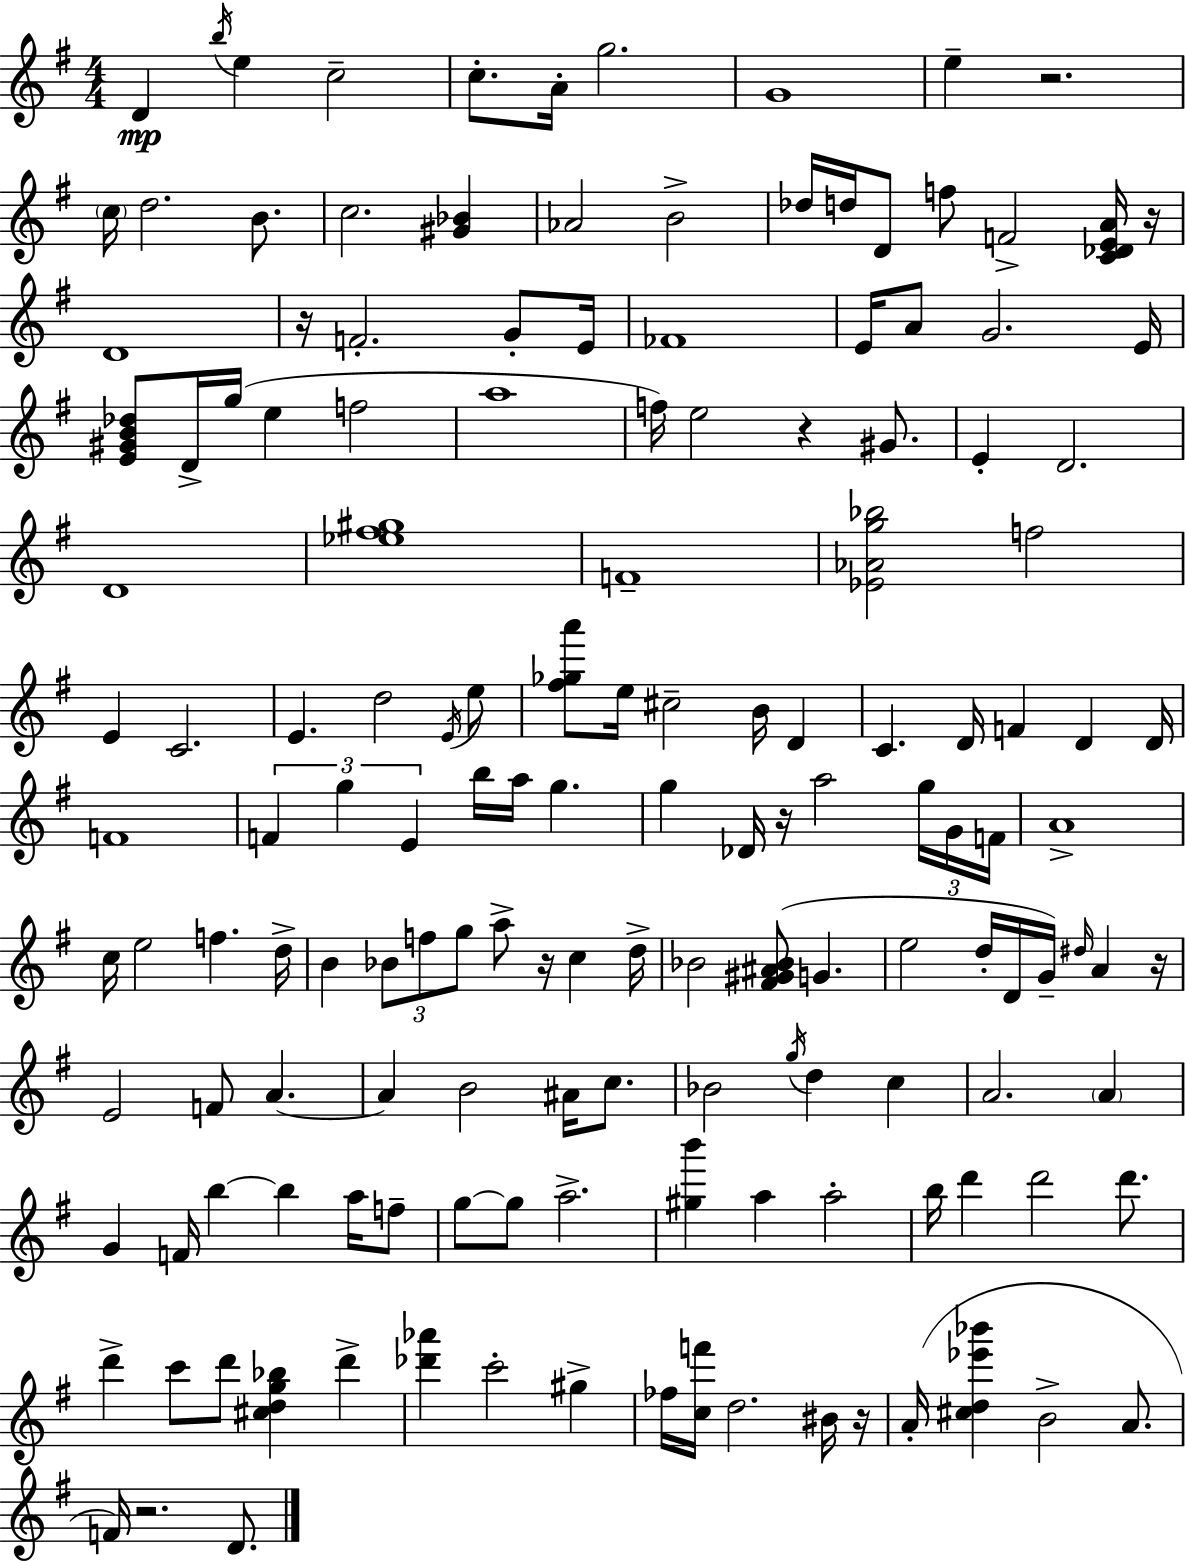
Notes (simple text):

D4/q {B5/s} E5/q C5/h C5/e. A4/s G5/h. G4/w E5/q R/h. C5/s D5/h. B4/e. C5/h. [G#4,Bb4]/q Ab4/h B4/h Db5/s D5/s D4/e F5/e F4/h [C4,Db4,E4,A4]/s R/s D4/w R/s F4/h. G4/e E4/s Fb4/w E4/s A4/e G4/h. E4/s [E4,G#4,B4,Db5]/e D4/s G5/s E5/q F5/h A5/w F5/s E5/h R/q G#4/e. E4/q D4/h. D4/w [Eb5,F#5,G#5]/w F4/w [Eb4,Ab4,G5,Bb5]/h F5/h E4/q C4/h. E4/q. D5/h {E4/s} E5/e [F#5,Gb5,A6]/e E5/s C#5/h B4/s D4/q C4/q. D4/s F4/q D4/q D4/s F4/w 3(F4/q G5/q E4/q) B5/s A5/s G5/q. G5/q Db4/s R/s A5/h 3(G5/s G4/s F4/s) A4/w C5/s E5/h F5/q. D5/s B4/q 3(Bb4/e F5/e G5/e) A5/e R/s C5/q D5/s Bb4/h [F#4,G#4,A#4,Bb4]/e G4/q. E5/h D5/s D4/s G4/s {D#5/s} A4/q R/s E4/h F4/e A4/q. A4/q B4/h A#4/s C5/e. Bb4/h {G5/s} D5/q C5/q A4/h. A4/q G4/q F4/s B5/q B5/q A5/s F5/e G5/e G5/e A5/h. [G#5,B6]/q A5/q A5/h B5/s D6/q D6/h D6/e. D6/q C6/e D6/e [C#5,D5,G5,Bb5]/q D6/q [Db6,Ab6]/q C6/h G#5/q Fb5/s [C5,F6]/s D5/h. B#4/s R/s A4/s [C#5,D5,Eb6,Bb6]/q B4/h A4/e. F4/s R/h. D4/e.